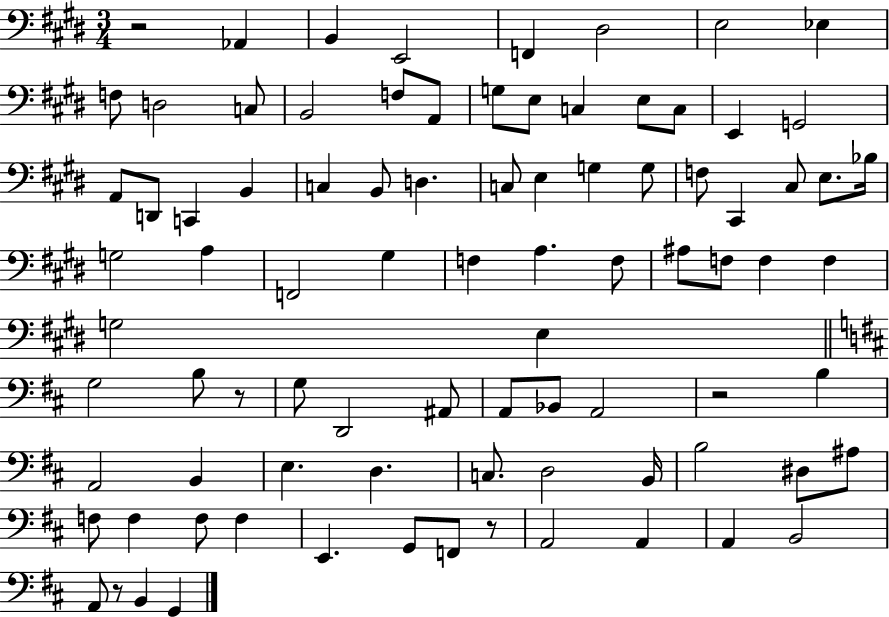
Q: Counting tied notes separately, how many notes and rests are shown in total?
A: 87